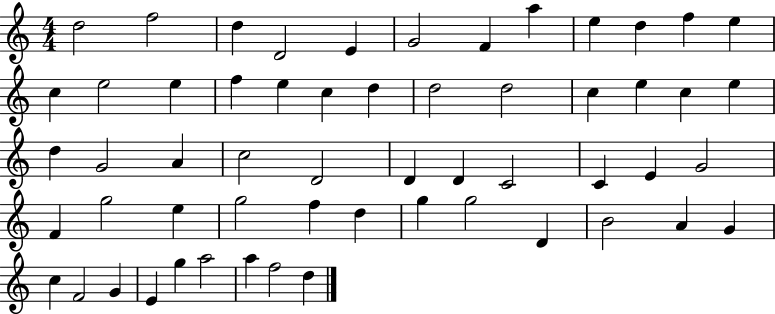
X:1
T:
M:4/4
L:1/8
K:C
d4 f4 | d2 D4 E2 | G4 F2 a2 | e2 d2 f2 e2 |
c2 e4 e2 | f2 e2 c2 d2 | d4 d4 | c2 e2 c2 e2 |
d2 G4 A2 | c4 D4 | D2 D2 C4 | C2 E2 G4 |
F2 g4 e2 | g4 f2 d2 | g2 g4 D2 | B4 A2 G2 |
c2 F4 G2 | E2 g2 a4 | a2 f4 d2 |]